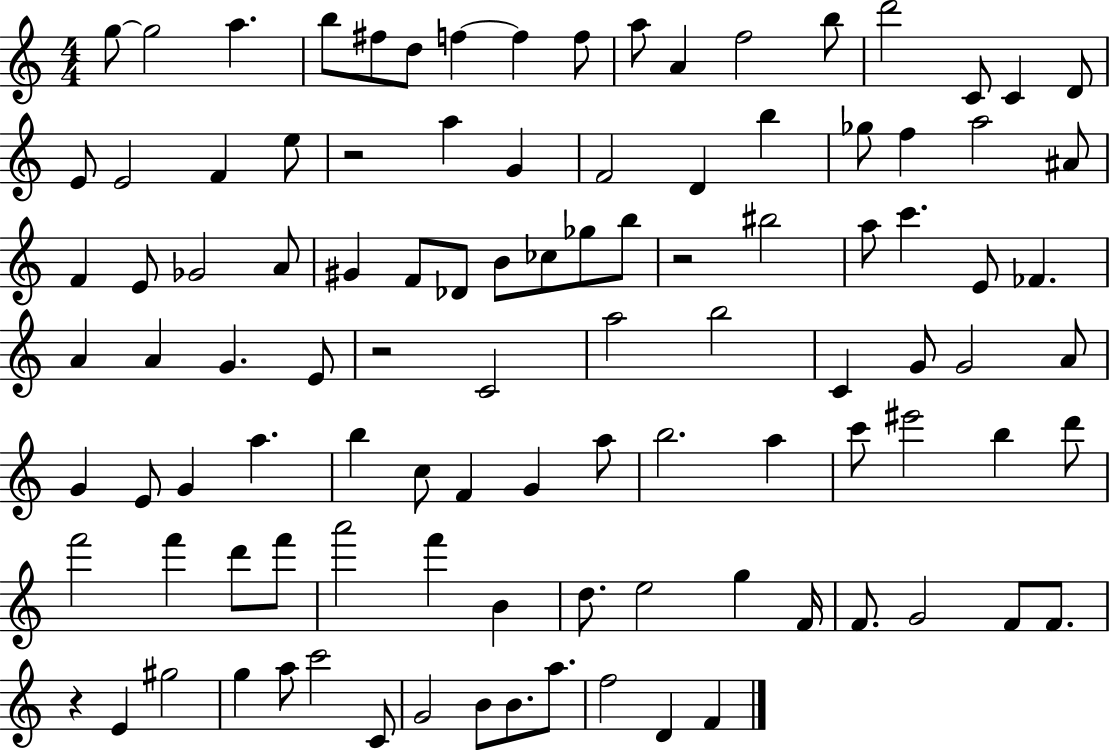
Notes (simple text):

G5/e G5/h A5/q. B5/e F#5/e D5/e F5/q F5/q F5/e A5/e A4/q F5/h B5/e D6/h C4/e C4/q D4/e E4/e E4/h F4/q E5/e R/h A5/q G4/q F4/h D4/q B5/q Gb5/e F5/q A5/h A#4/e F4/q E4/e Gb4/h A4/e G#4/q F4/e Db4/e B4/e Cb5/e Gb5/e B5/e R/h B#5/h A5/e C6/q. E4/e Fb4/q. A4/q A4/q G4/q. E4/e R/h C4/h A5/h B5/h C4/q G4/e G4/h A4/e G4/q E4/e G4/q A5/q. B5/q C5/e F4/q G4/q A5/e B5/h. A5/q C6/e E#6/h B5/q D6/e F6/h F6/q D6/e F6/e A6/h F6/q B4/q D5/e. E5/h G5/q F4/s F4/e. G4/h F4/e F4/e. R/q E4/q G#5/h G5/q A5/e C6/h C4/e G4/h B4/e B4/e. A5/e. F5/h D4/q F4/q